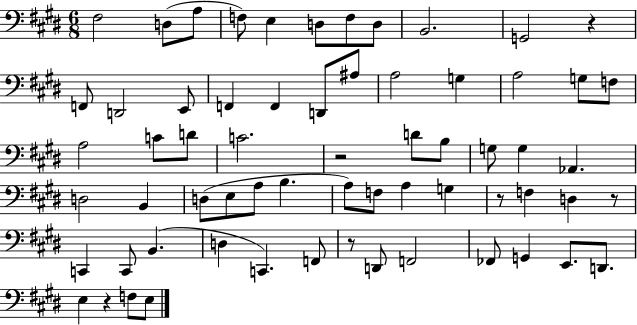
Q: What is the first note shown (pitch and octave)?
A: F#3